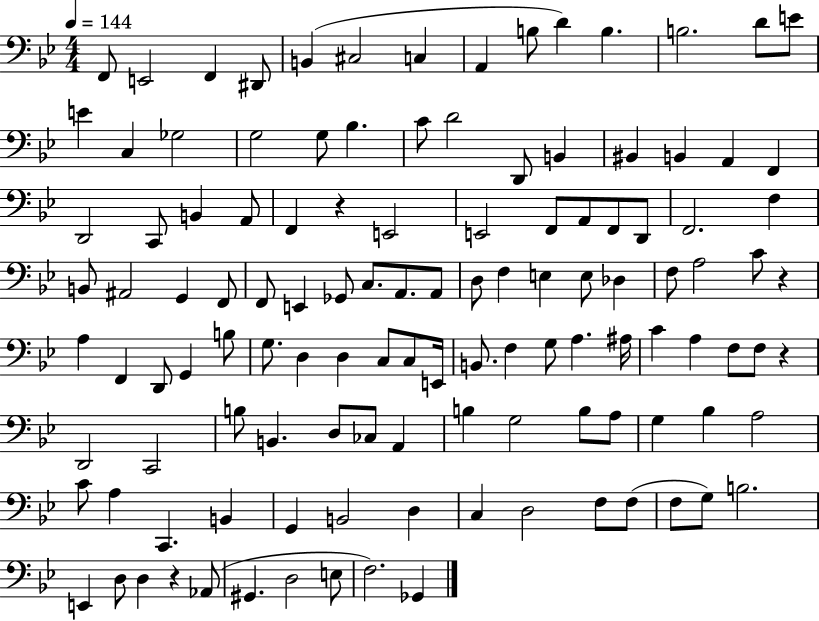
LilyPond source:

{
  \clef bass
  \numericTimeSignature
  \time 4/4
  \key bes \major
  \tempo 4 = 144
  f,8 e,2 f,4 dis,8 | b,4( cis2 c4 | a,4 b8 d'4) b4. | b2. d'8 e'8 | \break e'4 c4 ges2 | g2 g8 bes4. | c'8 d'2 d,8 b,4 | bis,4 b,4 a,4 f,4 | \break d,2 c,8 b,4 a,8 | f,4 r4 e,2 | e,2 f,8 a,8 f,8 d,8 | f,2. f4 | \break b,8 ais,2 g,4 f,8 | f,8 e,4 ges,8 c8. a,8. a,8 | d8 f4 e4 e8 des4 | f8 a2 c'8 r4 | \break a4 f,4 d,8 g,4 b8 | g8. d4 d4 c8 c8 e,16 | b,8. f4 g8 a4. ais16 | c'4 a4 f8 f8 r4 | \break d,2 c,2 | b8 b,4. d8 ces8 a,4 | b4 g2 b8 a8 | g4 bes4 a2 | \break c'8 a4 c,4. b,4 | g,4 b,2 d4 | c4 d2 f8 f8( | f8 g8) b2. | \break e,4 d8 d4 r4 aes,8( | gis,4. d2 e8 | f2.) ges,4 | \bar "|."
}